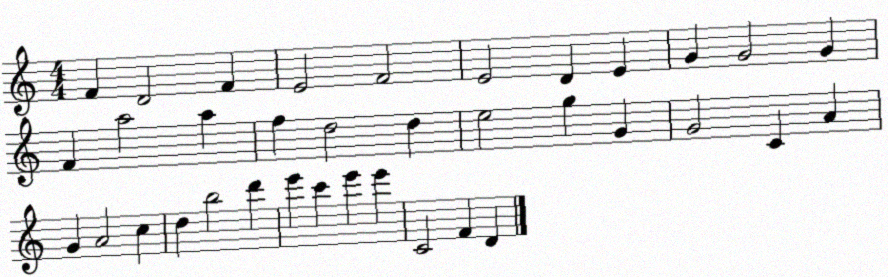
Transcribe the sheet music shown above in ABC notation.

X:1
T:
M:4/4
L:1/8
K:C
F2 D4 F2 | E4 F4 | E4 D2 E2 | G2 G4 G2 |
F2 a4 a2 | f2 d4 d2 | e4 g2 G2 | G4 C2 A2 |
G2 A4 c2 | d2 b4 d'2 | e'2 c'2 e'2 e'2 | C4 F2 D2 |]